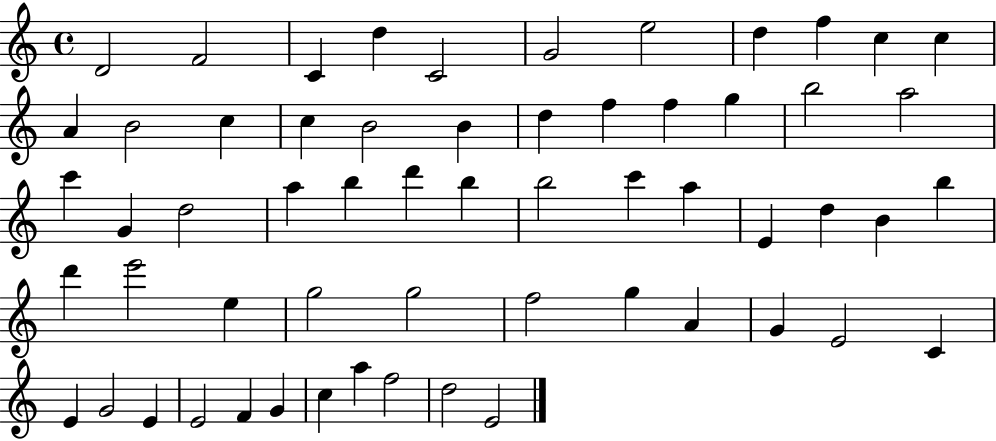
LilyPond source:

{
  \clef treble
  \time 4/4
  \defaultTimeSignature
  \key c \major
  d'2 f'2 | c'4 d''4 c'2 | g'2 e''2 | d''4 f''4 c''4 c''4 | \break a'4 b'2 c''4 | c''4 b'2 b'4 | d''4 f''4 f''4 g''4 | b''2 a''2 | \break c'''4 g'4 d''2 | a''4 b''4 d'''4 b''4 | b''2 c'''4 a''4 | e'4 d''4 b'4 b''4 | \break d'''4 e'''2 e''4 | g''2 g''2 | f''2 g''4 a'4 | g'4 e'2 c'4 | \break e'4 g'2 e'4 | e'2 f'4 g'4 | c''4 a''4 f''2 | d''2 e'2 | \break \bar "|."
}